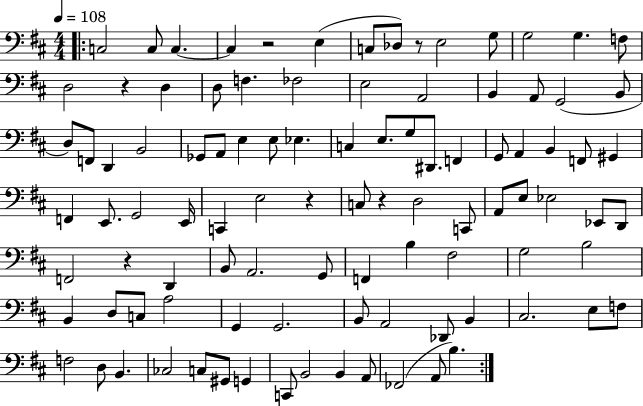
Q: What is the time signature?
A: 4/4